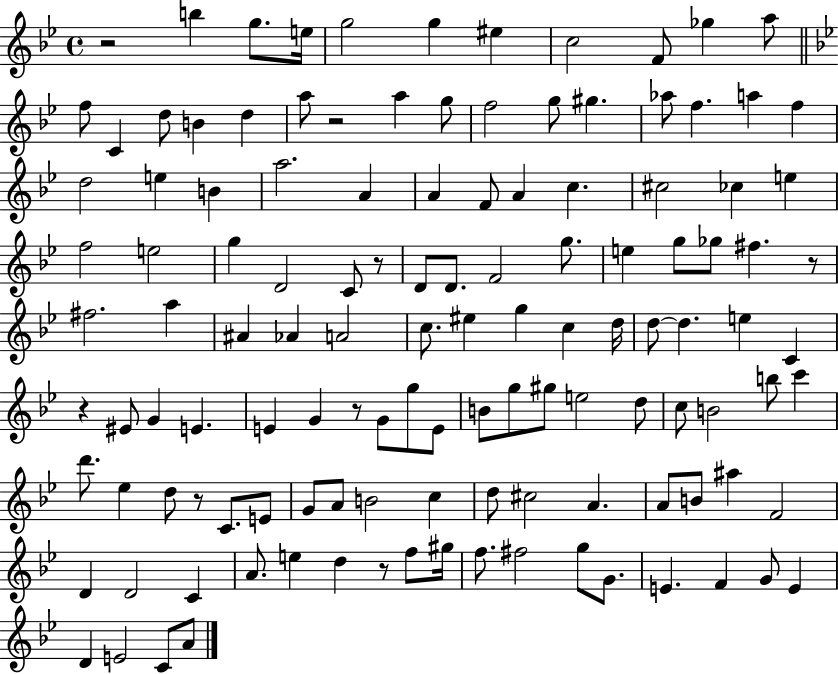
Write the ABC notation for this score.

X:1
T:
M:C
L:1/8
K:Bb
z4 =b2 g3/2 =e/2 | g4 g2 ^e2 | c4 F _g2 a ||
K:Bb
f C2 d =B2 d2 | a z4 a2 g | f4 g ^g3 | _a f3 =a2 f2 |
d4 =e2 =B2 | a6 A2 | A2 F A2 c3 | ^c4 _c2 =e2 |
f4 =e4 | g2 D4 C z | D D3/2 F4 g3/2 | =e2 g _g ^f3 z |
^f6 a2 | ^A2 _A2 =A4 | c3/2 ^e2 g2 c2 d/2 | d- d3 =e2 C2 |
z2 ^E G2 =E3 | =E2 G2 z G g =E | =B g ^g =e4 d | c =B4 =b c'2 |
d'3/2 e2 d z C3/2 =E | G A =B4 c2 | d ^c4 A3 | A =B ^a2 F4 |
D2 D4 C2 | A3/2 =e2 d2 z f ^g/2 | f3/2 ^f4 g G3/2 | =E3 F2 G =E2 |
D2 =E4 C A |]